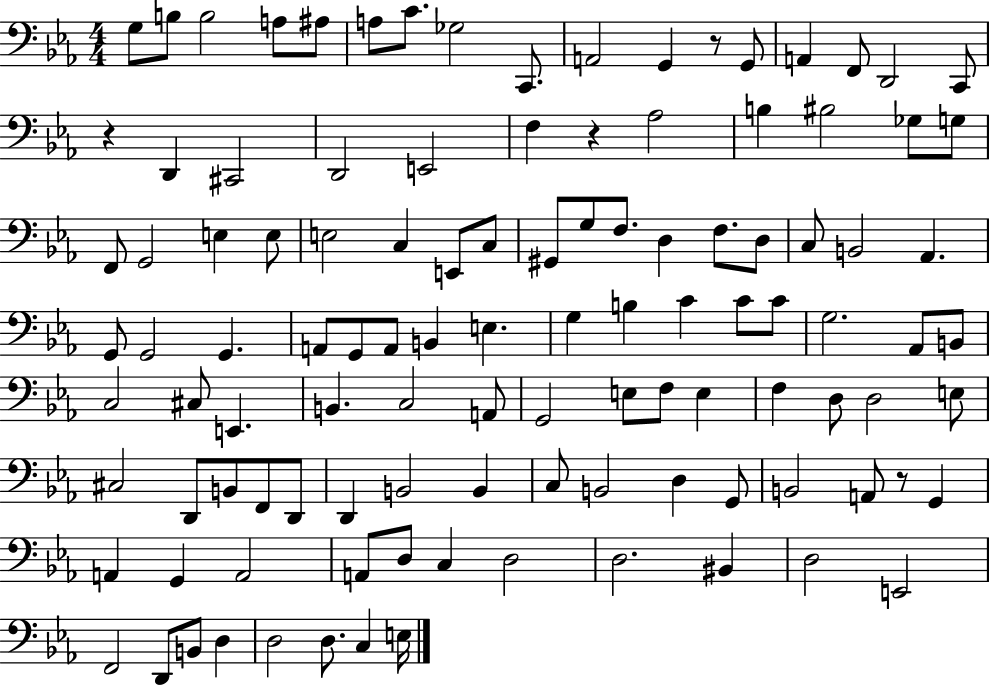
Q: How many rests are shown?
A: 4